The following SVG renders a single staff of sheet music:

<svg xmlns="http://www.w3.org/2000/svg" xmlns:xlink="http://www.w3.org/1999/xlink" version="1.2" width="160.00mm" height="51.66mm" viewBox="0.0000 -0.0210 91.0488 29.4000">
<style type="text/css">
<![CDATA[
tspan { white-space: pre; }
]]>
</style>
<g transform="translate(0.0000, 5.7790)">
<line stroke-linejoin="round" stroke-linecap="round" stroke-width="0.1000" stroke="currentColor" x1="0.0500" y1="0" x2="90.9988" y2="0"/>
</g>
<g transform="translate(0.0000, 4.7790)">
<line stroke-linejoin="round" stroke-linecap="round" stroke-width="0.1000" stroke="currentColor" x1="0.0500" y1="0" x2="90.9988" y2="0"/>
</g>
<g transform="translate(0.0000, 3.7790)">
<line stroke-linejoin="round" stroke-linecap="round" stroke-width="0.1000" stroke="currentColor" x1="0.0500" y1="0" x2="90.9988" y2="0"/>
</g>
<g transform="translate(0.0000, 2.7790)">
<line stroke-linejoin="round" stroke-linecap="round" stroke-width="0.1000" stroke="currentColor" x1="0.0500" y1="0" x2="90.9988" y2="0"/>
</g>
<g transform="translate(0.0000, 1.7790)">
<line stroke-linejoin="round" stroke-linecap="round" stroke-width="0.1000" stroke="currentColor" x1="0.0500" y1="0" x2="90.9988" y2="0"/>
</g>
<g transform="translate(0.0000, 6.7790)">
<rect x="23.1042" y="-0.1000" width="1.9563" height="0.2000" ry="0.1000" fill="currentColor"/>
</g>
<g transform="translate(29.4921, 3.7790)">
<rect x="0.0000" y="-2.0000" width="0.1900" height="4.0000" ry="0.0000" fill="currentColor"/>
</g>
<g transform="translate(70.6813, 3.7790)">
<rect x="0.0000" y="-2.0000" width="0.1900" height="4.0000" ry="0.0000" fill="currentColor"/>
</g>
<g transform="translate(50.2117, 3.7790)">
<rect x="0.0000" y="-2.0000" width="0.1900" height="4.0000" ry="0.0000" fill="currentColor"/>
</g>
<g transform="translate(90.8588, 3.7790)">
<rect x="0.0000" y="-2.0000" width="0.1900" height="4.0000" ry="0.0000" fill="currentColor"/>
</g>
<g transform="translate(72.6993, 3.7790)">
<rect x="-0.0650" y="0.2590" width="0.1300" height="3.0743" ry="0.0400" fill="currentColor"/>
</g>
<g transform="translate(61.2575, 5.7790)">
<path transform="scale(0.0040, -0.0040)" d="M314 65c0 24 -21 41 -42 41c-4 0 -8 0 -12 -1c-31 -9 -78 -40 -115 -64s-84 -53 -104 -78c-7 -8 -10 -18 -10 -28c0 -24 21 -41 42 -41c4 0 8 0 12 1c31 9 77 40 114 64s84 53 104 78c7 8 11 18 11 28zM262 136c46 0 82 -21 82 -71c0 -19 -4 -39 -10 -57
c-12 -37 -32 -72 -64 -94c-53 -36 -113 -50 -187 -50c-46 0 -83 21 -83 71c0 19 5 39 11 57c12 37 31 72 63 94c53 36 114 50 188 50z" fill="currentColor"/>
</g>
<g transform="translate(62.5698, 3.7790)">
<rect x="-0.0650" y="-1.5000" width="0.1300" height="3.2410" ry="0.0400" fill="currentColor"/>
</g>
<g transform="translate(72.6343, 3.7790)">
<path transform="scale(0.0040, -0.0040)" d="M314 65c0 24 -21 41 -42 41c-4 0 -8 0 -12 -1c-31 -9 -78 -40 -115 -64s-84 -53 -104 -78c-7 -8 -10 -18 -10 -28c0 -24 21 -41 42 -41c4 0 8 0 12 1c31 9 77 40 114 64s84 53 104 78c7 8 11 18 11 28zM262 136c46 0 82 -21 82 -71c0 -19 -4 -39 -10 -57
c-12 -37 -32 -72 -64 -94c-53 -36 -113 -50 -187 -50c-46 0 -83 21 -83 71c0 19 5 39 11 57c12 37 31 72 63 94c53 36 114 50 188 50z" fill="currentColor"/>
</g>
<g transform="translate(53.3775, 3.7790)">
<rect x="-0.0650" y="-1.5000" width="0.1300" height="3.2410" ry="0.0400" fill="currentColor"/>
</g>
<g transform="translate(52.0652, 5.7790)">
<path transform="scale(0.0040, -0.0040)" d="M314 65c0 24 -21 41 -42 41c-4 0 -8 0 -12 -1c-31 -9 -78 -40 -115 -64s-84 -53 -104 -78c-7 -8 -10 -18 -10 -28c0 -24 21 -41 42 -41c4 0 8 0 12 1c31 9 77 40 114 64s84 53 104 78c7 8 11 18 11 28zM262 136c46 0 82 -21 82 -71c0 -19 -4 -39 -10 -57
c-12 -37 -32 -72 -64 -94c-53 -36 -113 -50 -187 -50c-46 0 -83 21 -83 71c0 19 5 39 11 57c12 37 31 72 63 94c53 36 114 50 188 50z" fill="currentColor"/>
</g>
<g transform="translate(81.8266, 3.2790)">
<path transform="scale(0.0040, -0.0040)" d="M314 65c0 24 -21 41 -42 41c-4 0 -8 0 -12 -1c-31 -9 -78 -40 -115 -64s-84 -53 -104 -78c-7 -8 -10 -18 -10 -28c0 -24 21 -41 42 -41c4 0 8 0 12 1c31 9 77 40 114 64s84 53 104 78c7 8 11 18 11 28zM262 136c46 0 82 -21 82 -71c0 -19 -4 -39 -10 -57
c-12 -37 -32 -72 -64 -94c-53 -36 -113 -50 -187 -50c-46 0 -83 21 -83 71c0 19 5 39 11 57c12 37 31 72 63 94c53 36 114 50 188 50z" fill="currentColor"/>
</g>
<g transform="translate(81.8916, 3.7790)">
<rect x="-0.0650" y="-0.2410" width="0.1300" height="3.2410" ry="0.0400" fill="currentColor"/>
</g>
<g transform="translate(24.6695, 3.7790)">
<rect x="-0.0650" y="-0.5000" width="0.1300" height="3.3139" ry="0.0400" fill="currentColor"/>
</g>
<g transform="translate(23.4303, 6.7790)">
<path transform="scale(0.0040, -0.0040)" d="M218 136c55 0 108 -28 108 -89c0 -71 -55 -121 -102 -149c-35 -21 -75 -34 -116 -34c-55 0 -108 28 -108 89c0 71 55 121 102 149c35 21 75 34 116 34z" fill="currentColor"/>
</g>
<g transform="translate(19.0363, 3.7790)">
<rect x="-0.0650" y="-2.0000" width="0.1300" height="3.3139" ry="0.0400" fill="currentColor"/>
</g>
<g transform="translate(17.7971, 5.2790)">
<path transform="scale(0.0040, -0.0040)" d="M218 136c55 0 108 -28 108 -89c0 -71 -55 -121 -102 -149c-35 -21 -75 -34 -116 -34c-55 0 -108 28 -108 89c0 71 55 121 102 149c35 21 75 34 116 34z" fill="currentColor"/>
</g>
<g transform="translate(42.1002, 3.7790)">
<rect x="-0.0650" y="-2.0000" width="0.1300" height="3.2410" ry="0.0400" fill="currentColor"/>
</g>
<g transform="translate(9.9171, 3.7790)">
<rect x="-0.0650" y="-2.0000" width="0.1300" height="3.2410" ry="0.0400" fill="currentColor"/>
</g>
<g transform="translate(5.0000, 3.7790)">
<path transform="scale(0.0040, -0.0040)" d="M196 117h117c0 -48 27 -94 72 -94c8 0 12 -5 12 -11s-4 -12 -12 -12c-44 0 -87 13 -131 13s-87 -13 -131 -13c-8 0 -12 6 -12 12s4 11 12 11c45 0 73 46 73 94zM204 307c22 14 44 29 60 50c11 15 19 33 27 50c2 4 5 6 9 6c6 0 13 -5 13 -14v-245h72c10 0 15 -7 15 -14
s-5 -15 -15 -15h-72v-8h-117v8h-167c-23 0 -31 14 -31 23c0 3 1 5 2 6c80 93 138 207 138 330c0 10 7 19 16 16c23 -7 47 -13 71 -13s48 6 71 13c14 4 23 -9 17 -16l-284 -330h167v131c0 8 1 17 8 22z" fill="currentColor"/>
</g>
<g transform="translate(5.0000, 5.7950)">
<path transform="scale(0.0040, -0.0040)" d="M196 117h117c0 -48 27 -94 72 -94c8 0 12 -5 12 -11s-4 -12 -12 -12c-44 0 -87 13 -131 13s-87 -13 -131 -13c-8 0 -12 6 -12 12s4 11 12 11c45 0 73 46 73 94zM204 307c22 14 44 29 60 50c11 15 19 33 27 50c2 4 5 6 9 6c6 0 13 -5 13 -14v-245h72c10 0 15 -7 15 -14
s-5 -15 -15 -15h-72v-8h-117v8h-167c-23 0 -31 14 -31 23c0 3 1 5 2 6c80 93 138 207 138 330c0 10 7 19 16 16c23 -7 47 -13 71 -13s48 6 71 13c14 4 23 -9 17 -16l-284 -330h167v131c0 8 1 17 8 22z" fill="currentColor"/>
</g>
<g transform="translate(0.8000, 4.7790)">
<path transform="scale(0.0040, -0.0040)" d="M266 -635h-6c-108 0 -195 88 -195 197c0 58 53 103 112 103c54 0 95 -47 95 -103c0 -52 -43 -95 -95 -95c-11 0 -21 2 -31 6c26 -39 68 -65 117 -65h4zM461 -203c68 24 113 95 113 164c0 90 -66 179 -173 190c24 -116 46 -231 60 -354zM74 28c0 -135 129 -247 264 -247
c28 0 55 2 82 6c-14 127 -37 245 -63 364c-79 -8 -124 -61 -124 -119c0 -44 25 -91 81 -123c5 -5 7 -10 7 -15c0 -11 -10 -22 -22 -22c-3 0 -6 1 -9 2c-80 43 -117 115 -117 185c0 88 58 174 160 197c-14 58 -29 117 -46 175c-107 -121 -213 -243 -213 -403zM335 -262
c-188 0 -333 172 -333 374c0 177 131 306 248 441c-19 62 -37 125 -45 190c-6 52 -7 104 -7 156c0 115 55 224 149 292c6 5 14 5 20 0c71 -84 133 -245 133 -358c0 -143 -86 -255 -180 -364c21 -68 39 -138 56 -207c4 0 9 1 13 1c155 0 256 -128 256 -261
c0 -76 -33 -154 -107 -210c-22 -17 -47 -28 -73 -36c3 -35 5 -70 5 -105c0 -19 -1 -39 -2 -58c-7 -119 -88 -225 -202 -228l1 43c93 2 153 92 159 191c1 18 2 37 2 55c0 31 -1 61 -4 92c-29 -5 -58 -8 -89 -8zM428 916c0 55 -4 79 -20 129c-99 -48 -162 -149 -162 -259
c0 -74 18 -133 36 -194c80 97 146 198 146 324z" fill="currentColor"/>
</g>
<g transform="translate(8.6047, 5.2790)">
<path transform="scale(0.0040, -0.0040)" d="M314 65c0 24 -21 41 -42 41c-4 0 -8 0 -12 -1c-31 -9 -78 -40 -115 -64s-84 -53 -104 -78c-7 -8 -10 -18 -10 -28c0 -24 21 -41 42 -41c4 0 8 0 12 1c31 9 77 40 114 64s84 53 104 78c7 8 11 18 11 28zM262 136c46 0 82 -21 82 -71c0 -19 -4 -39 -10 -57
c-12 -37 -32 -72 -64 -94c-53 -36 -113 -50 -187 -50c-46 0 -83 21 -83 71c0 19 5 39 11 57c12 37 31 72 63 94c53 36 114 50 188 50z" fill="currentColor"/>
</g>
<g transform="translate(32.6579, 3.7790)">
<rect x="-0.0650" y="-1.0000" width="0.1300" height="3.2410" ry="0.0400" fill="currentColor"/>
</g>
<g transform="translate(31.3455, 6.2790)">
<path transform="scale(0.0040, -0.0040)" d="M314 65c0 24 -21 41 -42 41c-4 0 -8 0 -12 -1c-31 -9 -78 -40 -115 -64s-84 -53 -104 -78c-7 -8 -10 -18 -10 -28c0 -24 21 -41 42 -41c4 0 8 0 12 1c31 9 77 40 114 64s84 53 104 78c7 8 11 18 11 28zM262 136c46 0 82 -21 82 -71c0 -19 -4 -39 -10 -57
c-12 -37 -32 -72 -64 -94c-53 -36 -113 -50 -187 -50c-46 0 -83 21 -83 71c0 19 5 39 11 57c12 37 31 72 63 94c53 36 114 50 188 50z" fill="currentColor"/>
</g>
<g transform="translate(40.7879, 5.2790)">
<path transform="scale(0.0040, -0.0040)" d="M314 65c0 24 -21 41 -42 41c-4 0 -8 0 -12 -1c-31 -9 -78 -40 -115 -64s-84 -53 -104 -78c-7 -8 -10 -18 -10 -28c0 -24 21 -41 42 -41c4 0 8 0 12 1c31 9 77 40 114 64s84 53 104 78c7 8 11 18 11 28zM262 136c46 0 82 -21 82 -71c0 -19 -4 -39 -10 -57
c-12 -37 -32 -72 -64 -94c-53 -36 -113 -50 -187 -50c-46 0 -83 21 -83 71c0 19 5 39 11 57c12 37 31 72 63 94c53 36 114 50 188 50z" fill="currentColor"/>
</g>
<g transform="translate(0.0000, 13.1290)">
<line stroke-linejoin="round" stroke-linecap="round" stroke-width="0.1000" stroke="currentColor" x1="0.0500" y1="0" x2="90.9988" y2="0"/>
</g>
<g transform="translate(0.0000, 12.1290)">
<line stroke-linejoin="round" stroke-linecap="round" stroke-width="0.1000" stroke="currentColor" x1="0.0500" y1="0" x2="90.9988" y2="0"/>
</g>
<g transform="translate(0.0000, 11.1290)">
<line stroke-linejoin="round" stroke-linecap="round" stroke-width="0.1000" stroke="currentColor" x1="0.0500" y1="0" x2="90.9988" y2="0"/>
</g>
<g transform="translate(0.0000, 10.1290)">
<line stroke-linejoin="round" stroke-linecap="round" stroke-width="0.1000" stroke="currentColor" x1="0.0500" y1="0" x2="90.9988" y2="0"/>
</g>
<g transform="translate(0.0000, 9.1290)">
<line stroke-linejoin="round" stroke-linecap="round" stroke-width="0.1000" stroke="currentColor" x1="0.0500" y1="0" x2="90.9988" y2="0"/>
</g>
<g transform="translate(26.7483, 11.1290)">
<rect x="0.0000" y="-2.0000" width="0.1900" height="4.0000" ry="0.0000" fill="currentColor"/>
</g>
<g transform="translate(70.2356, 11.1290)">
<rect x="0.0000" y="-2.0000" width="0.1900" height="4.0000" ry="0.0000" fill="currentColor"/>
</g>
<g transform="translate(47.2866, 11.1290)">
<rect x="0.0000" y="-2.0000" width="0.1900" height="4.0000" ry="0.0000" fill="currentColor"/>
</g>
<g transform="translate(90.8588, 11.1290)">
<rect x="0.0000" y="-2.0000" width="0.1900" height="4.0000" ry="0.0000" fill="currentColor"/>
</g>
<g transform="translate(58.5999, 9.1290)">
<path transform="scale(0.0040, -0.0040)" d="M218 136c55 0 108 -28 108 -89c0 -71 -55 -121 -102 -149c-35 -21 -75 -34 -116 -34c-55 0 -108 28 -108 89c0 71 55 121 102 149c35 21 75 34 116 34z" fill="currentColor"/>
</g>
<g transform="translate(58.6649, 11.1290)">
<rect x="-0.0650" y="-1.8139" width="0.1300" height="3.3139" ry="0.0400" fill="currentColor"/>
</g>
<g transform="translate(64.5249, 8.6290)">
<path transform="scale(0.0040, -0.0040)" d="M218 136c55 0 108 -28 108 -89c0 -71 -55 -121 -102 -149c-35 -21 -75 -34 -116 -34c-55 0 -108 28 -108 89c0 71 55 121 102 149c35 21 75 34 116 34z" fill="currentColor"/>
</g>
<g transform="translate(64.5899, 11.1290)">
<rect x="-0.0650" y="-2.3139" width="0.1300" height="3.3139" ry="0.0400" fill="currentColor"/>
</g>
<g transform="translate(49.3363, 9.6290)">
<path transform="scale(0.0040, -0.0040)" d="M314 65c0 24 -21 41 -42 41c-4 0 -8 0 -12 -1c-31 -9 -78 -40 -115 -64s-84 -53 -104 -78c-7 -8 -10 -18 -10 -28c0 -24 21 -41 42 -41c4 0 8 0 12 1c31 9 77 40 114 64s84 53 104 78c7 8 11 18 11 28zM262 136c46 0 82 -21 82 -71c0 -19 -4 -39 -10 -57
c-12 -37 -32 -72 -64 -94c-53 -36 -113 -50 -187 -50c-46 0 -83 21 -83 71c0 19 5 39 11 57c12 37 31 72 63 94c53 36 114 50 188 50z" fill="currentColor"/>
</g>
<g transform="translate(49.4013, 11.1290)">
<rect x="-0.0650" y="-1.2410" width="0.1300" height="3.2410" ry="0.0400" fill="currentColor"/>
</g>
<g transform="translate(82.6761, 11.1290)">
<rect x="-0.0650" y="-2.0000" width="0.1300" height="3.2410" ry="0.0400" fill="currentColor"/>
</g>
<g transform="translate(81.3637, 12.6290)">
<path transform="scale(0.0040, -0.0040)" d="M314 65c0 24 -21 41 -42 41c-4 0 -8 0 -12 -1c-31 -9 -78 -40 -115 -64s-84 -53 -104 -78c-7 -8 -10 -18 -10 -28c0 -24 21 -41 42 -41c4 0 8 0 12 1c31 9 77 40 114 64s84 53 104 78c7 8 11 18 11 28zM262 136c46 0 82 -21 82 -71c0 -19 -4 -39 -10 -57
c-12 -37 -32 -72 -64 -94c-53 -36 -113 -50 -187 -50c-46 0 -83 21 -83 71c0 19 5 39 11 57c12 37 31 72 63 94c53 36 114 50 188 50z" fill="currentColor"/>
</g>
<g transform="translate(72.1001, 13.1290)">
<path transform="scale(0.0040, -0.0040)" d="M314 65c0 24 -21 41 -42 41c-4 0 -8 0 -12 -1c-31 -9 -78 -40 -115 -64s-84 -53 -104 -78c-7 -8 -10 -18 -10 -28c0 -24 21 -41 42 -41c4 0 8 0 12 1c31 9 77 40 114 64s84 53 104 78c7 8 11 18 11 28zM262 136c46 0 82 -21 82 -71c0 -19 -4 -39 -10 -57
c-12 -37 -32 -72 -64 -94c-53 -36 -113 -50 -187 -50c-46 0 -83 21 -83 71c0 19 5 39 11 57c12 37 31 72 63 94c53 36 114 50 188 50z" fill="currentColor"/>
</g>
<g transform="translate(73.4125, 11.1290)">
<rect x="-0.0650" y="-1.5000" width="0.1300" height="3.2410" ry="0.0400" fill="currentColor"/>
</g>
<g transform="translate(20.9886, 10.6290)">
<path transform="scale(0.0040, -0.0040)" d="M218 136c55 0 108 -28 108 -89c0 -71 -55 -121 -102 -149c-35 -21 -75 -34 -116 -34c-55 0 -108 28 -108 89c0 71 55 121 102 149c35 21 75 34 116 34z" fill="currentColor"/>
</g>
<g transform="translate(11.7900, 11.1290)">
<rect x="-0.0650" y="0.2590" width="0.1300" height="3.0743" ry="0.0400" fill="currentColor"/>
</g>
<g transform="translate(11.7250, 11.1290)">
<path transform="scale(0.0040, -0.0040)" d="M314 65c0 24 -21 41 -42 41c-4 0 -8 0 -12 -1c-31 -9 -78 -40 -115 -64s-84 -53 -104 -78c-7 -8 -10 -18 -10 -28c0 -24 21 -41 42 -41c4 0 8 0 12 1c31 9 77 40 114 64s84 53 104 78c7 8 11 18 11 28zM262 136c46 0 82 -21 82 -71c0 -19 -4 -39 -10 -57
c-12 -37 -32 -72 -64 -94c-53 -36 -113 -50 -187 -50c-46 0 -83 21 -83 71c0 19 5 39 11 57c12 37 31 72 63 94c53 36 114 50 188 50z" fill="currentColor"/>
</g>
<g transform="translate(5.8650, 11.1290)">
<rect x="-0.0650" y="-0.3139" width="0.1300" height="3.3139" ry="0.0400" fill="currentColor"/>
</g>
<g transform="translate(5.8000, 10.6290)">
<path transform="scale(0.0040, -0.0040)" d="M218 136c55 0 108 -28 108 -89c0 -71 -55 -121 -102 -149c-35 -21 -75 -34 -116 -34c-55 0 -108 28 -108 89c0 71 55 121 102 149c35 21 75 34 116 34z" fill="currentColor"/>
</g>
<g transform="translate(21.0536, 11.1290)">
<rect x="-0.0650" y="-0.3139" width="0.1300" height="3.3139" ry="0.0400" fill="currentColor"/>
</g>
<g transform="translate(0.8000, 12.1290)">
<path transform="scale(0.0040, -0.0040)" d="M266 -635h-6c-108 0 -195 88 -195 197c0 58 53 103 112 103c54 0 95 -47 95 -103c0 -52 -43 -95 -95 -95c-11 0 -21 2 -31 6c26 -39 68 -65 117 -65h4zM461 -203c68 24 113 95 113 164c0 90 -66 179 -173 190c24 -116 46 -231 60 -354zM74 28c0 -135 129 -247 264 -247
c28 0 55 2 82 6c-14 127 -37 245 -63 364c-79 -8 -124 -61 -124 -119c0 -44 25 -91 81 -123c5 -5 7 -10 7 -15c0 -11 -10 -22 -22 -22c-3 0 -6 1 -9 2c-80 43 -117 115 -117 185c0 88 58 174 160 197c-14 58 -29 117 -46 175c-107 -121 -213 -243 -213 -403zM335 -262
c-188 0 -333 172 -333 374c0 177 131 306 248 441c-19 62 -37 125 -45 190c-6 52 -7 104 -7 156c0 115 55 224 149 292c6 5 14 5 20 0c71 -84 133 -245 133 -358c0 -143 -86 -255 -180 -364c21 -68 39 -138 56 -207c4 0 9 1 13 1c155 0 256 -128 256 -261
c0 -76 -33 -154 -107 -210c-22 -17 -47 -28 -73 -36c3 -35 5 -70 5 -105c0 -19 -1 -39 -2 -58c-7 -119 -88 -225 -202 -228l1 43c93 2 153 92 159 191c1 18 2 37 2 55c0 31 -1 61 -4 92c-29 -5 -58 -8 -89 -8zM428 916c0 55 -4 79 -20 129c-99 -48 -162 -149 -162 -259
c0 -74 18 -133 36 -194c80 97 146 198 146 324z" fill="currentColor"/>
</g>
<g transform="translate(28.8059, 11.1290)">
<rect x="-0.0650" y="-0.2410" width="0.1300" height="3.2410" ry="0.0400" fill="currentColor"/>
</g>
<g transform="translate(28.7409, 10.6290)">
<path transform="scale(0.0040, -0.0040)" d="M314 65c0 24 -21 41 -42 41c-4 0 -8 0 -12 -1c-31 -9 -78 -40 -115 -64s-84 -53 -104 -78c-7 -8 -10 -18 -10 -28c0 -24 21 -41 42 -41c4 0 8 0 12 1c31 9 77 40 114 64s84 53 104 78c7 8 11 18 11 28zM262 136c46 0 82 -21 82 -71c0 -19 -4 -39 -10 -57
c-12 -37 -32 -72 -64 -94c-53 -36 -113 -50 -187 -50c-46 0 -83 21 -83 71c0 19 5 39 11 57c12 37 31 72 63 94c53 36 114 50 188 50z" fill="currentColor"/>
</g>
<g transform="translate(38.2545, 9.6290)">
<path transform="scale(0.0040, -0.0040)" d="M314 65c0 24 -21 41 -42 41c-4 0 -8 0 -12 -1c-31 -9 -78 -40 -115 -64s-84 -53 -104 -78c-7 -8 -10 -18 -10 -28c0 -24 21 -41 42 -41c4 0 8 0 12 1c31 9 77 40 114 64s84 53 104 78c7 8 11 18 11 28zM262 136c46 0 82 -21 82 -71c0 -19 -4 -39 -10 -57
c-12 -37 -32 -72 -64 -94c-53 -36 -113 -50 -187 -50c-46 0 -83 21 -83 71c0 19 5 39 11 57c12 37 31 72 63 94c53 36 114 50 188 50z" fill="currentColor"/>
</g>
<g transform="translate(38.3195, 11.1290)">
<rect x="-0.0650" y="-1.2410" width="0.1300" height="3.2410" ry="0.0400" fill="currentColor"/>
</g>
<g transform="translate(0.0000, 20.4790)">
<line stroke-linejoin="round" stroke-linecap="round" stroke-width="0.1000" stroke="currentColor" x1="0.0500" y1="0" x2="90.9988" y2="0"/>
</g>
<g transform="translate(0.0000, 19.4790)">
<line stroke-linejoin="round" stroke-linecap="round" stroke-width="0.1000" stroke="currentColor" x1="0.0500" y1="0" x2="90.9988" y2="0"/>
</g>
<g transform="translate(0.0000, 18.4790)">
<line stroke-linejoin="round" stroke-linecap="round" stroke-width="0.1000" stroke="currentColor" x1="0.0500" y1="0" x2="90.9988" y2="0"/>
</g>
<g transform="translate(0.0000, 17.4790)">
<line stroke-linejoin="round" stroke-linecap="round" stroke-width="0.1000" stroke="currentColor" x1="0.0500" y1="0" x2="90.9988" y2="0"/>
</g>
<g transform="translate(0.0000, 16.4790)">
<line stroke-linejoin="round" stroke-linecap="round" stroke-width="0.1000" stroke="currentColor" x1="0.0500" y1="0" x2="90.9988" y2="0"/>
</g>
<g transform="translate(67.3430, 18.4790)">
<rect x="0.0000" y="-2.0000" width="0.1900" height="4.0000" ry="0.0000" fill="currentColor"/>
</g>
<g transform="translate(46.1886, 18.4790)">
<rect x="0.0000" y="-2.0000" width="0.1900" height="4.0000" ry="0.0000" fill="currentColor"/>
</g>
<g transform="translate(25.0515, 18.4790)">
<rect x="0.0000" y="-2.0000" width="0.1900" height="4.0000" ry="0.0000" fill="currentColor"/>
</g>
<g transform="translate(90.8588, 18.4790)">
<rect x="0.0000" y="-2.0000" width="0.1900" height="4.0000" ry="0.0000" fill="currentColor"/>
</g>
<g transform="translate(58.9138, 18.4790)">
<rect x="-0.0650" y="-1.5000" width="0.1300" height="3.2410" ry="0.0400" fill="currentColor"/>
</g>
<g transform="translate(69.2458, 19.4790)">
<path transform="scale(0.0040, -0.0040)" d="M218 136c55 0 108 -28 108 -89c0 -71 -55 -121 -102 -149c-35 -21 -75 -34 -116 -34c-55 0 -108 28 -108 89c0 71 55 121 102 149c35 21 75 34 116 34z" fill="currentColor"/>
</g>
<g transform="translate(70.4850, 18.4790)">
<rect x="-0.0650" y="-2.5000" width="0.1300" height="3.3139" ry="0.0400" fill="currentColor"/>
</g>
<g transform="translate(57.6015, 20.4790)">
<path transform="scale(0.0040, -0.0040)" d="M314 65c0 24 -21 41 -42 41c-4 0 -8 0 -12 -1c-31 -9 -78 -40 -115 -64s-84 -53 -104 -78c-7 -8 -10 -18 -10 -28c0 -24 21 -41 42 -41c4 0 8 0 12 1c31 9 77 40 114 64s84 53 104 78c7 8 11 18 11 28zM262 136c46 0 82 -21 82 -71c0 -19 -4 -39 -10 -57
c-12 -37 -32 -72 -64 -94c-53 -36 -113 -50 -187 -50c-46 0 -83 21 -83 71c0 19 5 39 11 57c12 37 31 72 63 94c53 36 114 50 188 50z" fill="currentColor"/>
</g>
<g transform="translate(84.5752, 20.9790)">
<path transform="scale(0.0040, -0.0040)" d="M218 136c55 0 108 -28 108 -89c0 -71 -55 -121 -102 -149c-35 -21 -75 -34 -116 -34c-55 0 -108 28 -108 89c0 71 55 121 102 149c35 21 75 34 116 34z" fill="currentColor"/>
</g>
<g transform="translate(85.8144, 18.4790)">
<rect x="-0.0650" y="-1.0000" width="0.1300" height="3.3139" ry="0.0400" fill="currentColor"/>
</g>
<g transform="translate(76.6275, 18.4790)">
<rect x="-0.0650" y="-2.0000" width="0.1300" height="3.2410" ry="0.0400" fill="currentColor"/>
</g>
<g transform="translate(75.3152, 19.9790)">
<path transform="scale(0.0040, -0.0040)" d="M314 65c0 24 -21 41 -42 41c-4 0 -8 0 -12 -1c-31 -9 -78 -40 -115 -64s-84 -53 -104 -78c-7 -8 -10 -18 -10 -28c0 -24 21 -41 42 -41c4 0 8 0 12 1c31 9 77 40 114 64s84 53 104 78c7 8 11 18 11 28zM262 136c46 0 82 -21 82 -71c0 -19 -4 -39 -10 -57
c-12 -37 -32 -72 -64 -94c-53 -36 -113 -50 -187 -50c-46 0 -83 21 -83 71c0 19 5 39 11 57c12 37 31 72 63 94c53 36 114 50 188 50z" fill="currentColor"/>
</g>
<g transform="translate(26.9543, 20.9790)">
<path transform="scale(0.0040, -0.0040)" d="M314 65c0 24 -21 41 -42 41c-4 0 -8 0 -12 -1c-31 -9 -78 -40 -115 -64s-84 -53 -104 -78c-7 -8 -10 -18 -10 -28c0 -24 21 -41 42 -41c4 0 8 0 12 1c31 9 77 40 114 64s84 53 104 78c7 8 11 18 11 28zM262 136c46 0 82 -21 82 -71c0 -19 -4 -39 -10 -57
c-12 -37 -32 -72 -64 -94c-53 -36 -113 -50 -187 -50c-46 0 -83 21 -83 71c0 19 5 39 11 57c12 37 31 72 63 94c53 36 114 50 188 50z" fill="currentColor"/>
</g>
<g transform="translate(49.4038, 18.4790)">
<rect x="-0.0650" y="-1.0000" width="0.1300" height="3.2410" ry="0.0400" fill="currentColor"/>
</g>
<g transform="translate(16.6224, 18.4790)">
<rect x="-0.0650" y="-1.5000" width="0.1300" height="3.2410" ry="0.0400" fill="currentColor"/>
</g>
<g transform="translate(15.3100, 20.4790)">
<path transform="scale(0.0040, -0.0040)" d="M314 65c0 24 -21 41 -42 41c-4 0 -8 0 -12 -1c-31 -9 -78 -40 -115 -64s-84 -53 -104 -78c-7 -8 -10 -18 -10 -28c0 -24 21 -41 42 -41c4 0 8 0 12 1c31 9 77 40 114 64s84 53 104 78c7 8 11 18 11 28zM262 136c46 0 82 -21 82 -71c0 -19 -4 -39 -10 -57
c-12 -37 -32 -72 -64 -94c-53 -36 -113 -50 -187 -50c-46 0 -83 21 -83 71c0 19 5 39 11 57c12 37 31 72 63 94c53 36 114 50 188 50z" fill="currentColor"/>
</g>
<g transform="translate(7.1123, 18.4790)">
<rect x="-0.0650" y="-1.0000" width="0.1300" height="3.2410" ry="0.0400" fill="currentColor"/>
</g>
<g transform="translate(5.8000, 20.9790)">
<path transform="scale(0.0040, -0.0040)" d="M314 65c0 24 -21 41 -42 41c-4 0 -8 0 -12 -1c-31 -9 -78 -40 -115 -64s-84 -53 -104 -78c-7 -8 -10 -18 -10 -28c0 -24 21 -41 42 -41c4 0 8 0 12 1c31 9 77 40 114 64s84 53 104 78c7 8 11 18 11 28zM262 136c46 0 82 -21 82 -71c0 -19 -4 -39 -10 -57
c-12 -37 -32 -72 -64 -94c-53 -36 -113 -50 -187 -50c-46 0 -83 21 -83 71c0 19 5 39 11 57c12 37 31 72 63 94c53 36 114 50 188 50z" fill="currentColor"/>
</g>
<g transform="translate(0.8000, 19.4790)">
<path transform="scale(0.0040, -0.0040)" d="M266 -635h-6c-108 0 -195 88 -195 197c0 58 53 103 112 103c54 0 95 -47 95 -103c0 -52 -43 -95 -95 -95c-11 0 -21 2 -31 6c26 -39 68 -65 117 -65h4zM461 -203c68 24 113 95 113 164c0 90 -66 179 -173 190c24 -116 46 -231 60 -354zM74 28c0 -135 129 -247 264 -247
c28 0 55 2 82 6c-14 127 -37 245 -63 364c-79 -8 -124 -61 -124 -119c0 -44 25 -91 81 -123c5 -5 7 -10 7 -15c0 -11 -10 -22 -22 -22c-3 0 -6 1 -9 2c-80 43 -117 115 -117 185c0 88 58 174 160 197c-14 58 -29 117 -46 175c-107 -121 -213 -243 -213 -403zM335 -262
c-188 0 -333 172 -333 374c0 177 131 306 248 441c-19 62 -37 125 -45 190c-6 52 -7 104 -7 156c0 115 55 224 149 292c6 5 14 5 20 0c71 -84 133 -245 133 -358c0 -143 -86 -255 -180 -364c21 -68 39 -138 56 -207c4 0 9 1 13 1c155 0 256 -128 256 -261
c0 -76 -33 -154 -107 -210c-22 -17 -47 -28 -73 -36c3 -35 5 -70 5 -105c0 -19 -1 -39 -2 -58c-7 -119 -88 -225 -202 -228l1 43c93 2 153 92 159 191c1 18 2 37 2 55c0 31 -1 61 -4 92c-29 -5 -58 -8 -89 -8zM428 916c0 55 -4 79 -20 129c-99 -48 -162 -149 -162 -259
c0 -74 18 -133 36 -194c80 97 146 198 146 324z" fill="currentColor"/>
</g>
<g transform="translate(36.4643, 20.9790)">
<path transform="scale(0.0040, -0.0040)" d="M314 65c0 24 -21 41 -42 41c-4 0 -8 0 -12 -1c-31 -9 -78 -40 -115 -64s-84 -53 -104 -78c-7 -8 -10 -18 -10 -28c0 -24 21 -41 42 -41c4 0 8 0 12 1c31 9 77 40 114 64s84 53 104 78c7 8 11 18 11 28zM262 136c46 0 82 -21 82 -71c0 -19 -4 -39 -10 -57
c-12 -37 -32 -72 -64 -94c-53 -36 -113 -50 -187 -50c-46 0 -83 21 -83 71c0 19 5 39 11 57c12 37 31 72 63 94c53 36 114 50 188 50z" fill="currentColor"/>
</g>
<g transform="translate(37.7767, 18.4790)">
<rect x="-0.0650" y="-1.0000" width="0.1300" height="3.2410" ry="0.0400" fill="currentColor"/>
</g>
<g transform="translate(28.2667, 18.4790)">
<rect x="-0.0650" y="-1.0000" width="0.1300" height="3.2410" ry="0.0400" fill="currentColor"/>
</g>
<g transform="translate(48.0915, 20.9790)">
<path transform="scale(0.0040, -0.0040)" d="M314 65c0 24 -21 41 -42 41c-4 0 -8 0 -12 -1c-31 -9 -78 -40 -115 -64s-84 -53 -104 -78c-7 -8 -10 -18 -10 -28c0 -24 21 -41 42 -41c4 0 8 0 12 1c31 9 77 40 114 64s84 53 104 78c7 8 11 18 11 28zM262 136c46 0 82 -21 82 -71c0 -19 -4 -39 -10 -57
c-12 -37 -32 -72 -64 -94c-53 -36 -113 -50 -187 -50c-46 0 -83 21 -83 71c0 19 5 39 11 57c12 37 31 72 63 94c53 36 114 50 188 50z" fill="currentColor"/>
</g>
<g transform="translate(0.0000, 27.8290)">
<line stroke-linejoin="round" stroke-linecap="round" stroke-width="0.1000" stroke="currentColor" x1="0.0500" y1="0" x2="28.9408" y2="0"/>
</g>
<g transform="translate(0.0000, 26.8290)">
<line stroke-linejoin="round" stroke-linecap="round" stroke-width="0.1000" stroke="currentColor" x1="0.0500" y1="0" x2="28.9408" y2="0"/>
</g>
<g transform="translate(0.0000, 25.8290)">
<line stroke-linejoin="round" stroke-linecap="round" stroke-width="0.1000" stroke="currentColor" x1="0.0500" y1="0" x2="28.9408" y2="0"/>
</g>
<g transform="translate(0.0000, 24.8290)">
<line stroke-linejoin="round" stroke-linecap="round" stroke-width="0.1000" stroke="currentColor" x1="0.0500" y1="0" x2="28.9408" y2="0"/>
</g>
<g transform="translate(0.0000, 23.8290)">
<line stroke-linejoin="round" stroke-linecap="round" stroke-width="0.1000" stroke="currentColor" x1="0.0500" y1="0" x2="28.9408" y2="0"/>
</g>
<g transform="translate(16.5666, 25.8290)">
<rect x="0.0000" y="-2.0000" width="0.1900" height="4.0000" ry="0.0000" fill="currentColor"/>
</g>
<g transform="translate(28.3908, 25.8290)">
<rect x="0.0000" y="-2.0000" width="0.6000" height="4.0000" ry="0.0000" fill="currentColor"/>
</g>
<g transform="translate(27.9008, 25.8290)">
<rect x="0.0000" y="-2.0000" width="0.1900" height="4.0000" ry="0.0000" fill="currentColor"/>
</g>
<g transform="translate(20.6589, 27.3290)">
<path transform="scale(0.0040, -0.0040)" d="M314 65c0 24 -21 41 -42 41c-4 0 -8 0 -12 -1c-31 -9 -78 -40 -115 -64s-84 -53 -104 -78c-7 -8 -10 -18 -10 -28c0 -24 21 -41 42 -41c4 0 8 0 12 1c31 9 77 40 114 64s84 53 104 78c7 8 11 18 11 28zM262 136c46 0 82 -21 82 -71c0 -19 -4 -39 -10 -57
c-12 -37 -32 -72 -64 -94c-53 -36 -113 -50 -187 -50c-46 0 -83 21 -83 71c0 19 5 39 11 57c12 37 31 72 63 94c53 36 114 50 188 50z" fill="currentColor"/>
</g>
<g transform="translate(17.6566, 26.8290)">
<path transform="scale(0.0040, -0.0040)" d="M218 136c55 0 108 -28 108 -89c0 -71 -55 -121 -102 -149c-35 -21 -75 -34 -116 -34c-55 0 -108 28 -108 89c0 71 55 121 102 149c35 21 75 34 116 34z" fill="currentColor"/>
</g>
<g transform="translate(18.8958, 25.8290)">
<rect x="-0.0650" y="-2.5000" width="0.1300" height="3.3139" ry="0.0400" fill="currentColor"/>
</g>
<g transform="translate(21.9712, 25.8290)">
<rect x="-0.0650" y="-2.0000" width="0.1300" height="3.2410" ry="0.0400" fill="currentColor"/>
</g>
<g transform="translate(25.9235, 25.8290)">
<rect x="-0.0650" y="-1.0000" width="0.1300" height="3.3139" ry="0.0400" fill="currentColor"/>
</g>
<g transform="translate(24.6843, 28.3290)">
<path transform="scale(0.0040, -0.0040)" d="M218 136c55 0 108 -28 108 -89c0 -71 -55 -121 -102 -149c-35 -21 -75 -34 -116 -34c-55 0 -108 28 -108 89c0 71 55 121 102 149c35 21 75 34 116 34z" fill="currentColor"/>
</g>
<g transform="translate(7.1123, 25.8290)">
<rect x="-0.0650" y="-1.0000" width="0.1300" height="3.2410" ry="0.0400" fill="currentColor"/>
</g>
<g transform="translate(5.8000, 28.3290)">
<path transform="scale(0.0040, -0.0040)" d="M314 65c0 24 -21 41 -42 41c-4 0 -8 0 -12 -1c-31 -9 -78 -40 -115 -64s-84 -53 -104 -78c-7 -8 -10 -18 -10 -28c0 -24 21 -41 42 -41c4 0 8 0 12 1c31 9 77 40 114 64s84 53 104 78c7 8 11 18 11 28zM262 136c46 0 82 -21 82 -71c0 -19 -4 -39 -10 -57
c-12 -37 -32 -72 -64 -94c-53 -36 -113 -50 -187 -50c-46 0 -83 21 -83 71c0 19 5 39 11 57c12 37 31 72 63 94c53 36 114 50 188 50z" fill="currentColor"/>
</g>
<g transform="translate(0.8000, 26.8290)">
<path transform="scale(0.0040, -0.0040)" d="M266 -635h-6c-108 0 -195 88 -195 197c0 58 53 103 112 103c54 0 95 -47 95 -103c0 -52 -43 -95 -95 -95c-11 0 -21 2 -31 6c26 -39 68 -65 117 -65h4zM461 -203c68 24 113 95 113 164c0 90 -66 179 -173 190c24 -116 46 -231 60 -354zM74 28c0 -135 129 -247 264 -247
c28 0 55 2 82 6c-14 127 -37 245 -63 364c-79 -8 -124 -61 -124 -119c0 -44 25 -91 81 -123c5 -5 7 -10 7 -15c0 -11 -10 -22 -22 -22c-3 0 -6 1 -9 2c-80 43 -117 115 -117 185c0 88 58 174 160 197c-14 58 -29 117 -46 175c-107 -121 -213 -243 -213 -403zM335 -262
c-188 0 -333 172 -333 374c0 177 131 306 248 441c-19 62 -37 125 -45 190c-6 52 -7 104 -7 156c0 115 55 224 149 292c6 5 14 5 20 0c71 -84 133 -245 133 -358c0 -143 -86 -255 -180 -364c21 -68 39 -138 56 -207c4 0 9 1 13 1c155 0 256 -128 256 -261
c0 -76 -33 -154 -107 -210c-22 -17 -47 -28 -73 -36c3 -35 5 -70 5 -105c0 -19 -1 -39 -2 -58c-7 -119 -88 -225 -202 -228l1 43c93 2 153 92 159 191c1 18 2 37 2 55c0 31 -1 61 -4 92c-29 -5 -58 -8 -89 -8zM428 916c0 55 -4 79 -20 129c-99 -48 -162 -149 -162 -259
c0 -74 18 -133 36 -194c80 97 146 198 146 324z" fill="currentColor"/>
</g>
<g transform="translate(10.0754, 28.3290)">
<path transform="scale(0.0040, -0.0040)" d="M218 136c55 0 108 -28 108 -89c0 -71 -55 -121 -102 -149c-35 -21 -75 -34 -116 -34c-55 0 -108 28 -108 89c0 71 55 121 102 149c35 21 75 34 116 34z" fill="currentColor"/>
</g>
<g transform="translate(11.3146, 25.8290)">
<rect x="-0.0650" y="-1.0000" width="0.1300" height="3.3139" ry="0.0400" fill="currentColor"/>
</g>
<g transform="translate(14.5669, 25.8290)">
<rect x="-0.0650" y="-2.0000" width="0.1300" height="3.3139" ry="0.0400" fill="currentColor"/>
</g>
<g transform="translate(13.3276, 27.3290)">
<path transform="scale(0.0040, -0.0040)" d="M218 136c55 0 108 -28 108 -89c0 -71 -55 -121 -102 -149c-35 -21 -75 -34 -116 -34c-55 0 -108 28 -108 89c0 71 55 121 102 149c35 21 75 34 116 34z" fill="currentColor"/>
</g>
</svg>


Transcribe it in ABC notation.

X:1
T:
M:4/4
L:1/8
K:C
F4 F2 C2 | D4 F4 | E4 E4 | B4 c4 |
c2 B4 c2 | c4 e4 | e4 f2 g2 | E4 F4 |
D4 E4 | D4 D4 | D4 E4 | G2 F4 D2 |
D4 D2 F2 | G2 F4 D2 |]